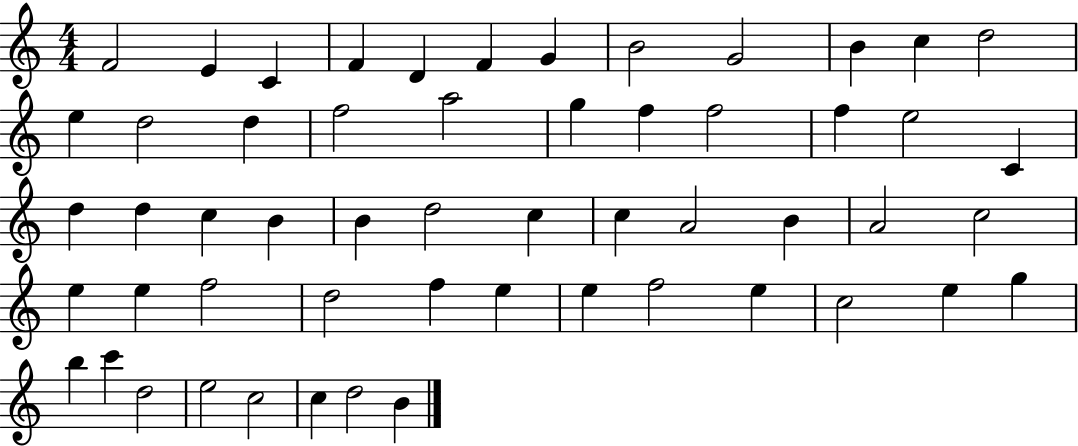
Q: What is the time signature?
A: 4/4